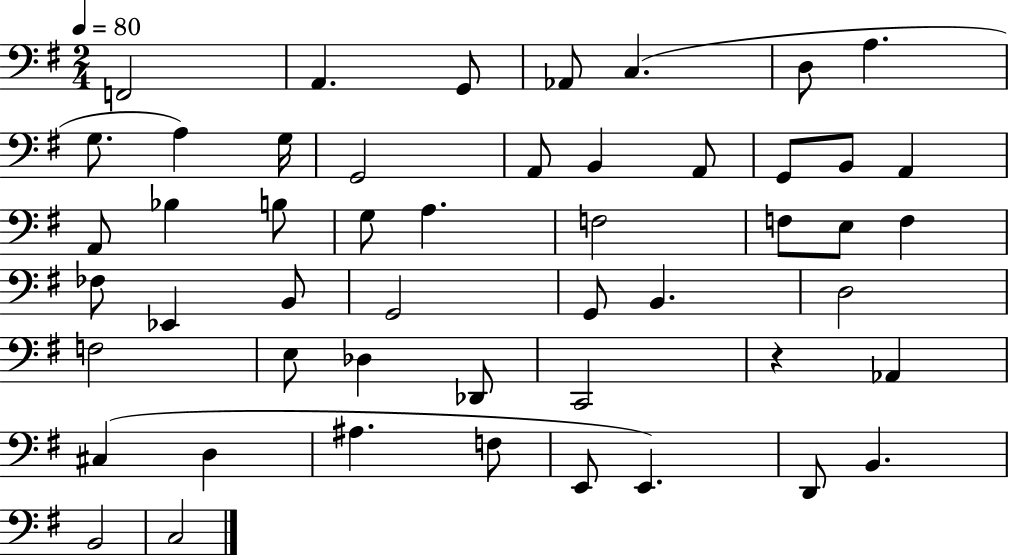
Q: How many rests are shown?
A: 1